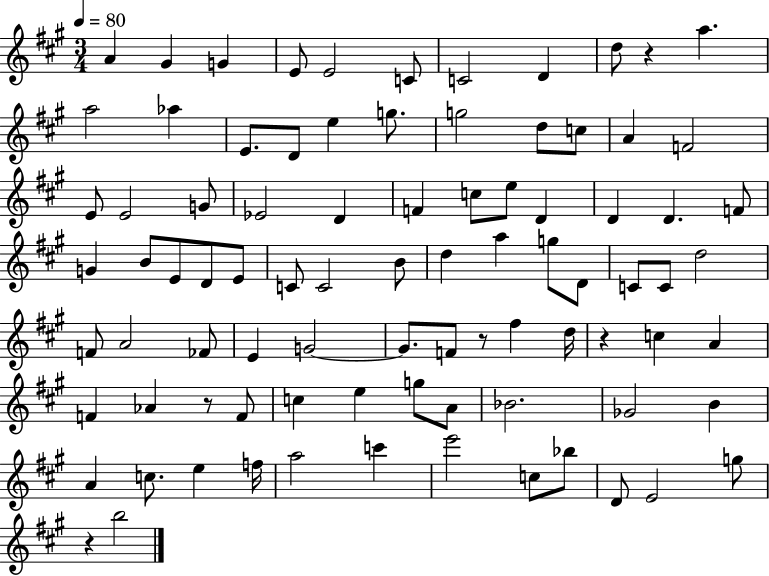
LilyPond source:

{
  \clef treble
  \numericTimeSignature
  \time 3/4
  \key a \major
  \tempo 4 = 80
  a'4 gis'4 g'4 | e'8 e'2 c'8 | c'2 d'4 | d''8 r4 a''4. | \break a''2 aes''4 | e'8. d'8 e''4 g''8. | g''2 d''8 c''8 | a'4 f'2 | \break e'8 e'2 g'8 | ees'2 d'4 | f'4 c''8 e''8 d'4 | d'4 d'4. f'8 | \break g'4 b'8 e'8 d'8 e'8 | c'8 c'2 b'8 | d''4 a''4 g''8 d'8 | c'8 c'8 d''2 | \break f'8 a'2 fes'8 | e'4 g'2~ | g'8. f'8 r8 fis''4 d''16 | r4 c''4 a'4 | \break f'4 aes'4 r8 f'8 | c''4 e''4 g''8 a'8 | bes'2. | ges'2 b'4 | \break a'4 c''8. e''4 f''16 | a''2 c'''4 | e'''2 c''8 bes''8 | d'8 e'2 g''8 | \break r4 b''2 | \bar "|."
}